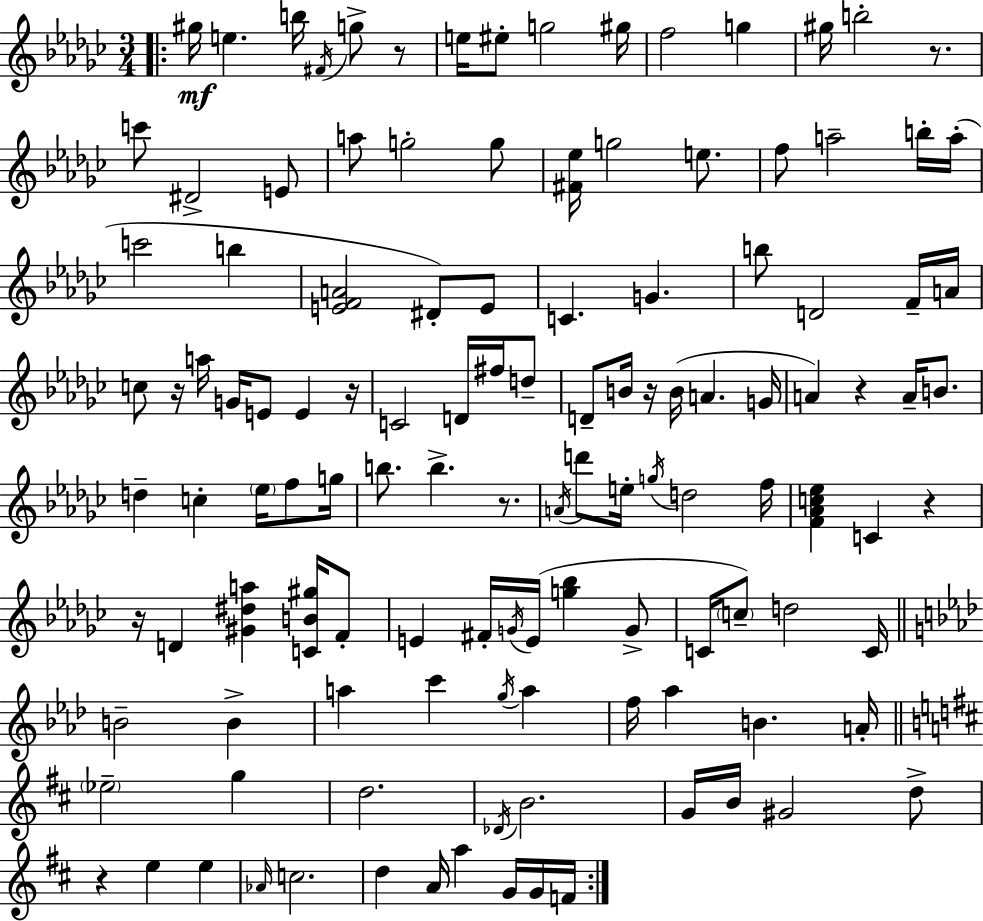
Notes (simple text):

G#5/s E5/q. B5/s {F#4/s} G5/e R/e E5/s E#5/e G5/h G#5/s F5/h G5/q G#5/s B5/h R/e. C6/e D#4/h E4/e A5/e G5/h G5/e [F#4,Eb5]/s G5/h E5/e. F5/e A5/h B5/s A5/s C6/h B5/q [E4,F4,A4]/h D#4/e E4/e C4/q. G4/q. B5/e D4/h F4/s A4/s C5/e R/s A5/s G4/s E4/e E4/q R/s C4/h D4/s F#5/s D5/e D4/e B4/s R/s B4/s A4/q. G4/s A4/q R/q A4/s B4/e. D5/q C5/q Eb5/s F5/e G5/s B5/e. B5/q. R/e. {A4/s} D6/e E5/s {G5/s} D5/h F5/s [F4,Ab4,C5,Eb5]/q C4/q R/q R/s D4/q [G#4,D#5,A5]/q [C4,B4,G#5]/s F4/e E4/q F#4/s {G4/s} E4/s [G5,Bb5]/q G4/e C4/s C5/e D5/h C4/s B4/h B4/q A5/q C6/q {G5/s} A5/q F5/s Ab5/q B4/q. A4/s Eb5/h G5/q D5/h. {Db4/s} B4/h. G4/s B4/s G#4/h D5/e R/q E5/q E5/q {Ab4/s} C5/h. D5/q A4/s A5/q G4/s G4/s F4/s